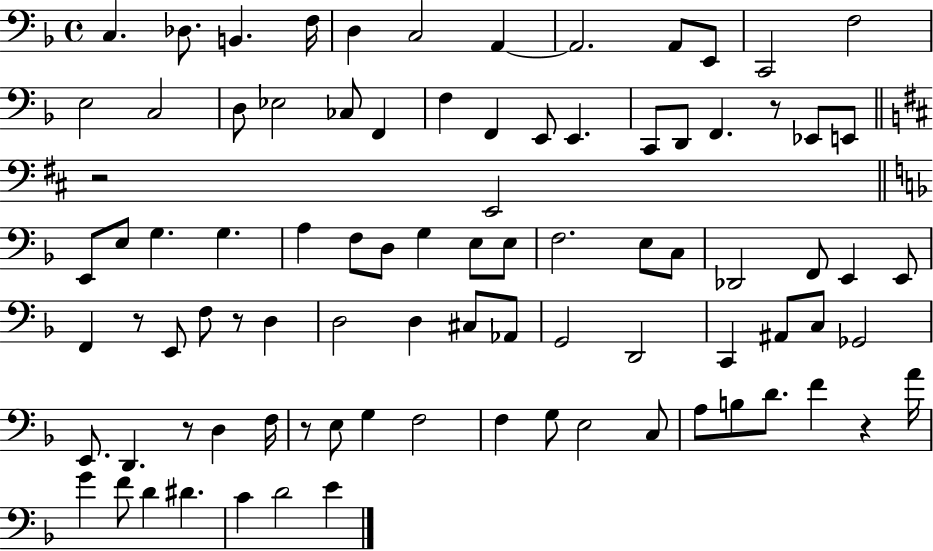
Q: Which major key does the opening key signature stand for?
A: F major